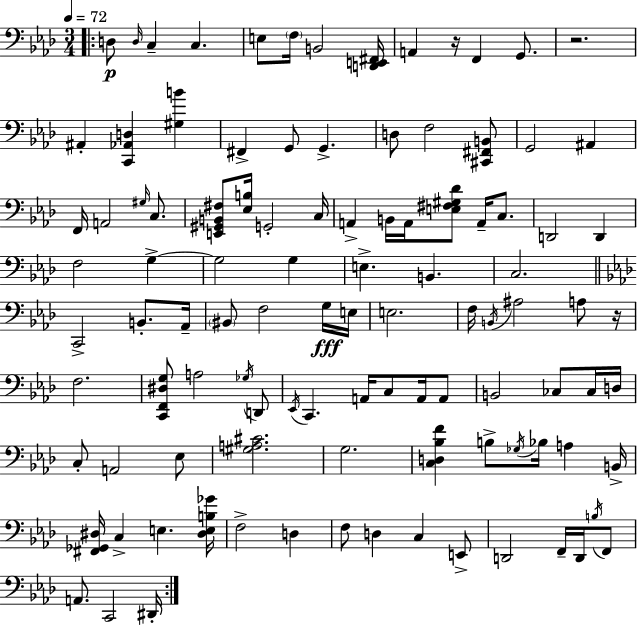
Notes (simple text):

D3/e {D3/s} C3/q C3/q. E3/e F3/s B2/h [D2,E2,F#2]/s A2/q R/s F2/q G2/e. R/h. A#2/q [C2,Ab2,D3]/q [G#3,B4]/q F#2/q G2/e G2/q. D3/e F3/h [C#2,F#2,B2]/e G2/h A#2/q F2/s A2/h {G#3/s} C3/e. [E2,G#2,B2,F#3]/e [Eb3,B3]/s G2/h C3/s A2/q B2/s A2/s [E3,F#3,G#3,Db4]/e A2/s C3/e. D2/h D2/q F3/h G3/q G3/h G3/q E3/q. B2/q. C3/h. C2/h B2/e. Ab2/s B#2/e F3/h G3/s E3/s E3/h. F3/s {B2/s} A#3/h A3/e R/s F3/h. [C2,F2,D#3,G3]/e A3/h {Gb3/s} D2/e {Eb2/s} C2/q. A2/s C3/e A2/s A2/e B2/h Cb3/e Cb3/s D3/s C3/e A2/h Eb3/e [G#3,A3,C#4]/h. G3/h. [C3,D3,Bb3,F4]/q B3/e {Gb3/s} Bb3/s A3/q B2/s [F#2,Gb2,D#3]/s C3/q E3/q. [D#3,E3,B3,Gb4]/s F3/h D3/q F3/e D3/q C3/q E2/e D2/h F2/s D2/s {B3/s} F2/e A2/e. C2/h D#2/s